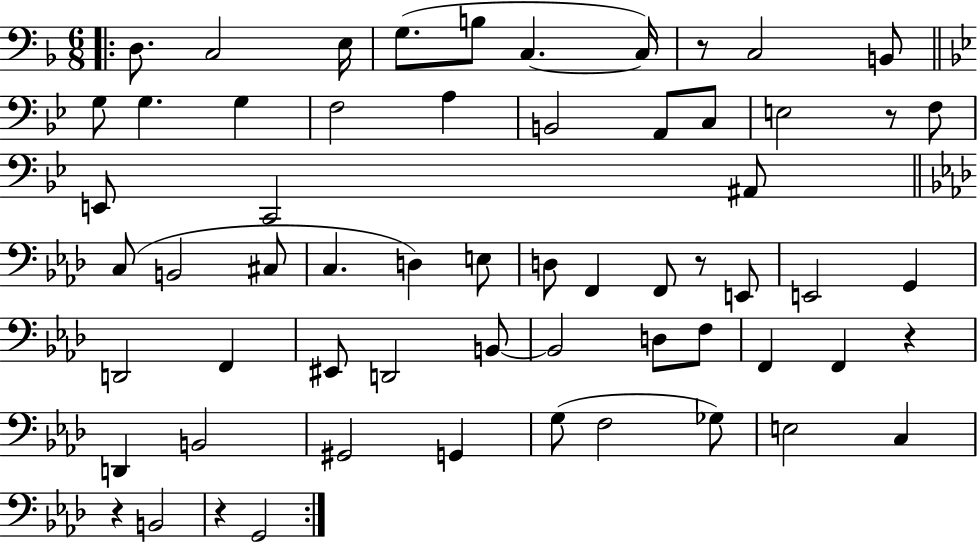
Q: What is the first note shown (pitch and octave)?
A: D3